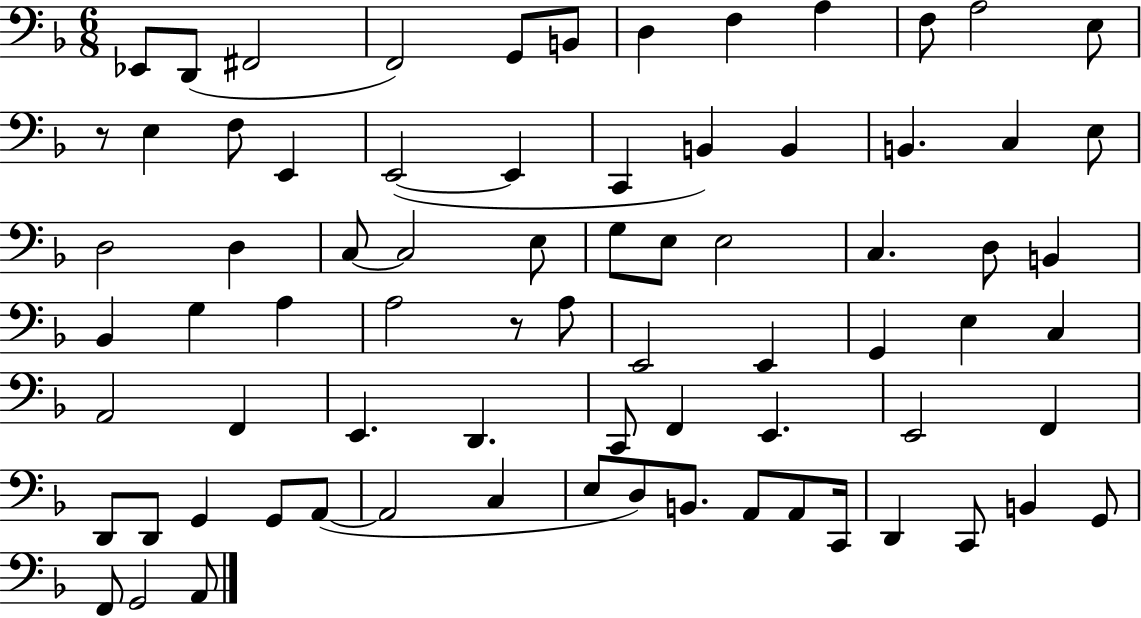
Eb2/e D2/e F#2/h F2/h G2/e B2/e D3/q F3/q A3/q F3/e A3/h E3/e R/e E3/q F3/e E2/q E2/h E2/q C2/q B2/q B2/q B2/q. C3/q E3/e D3/h D3/q C3/e C3/h E3/e G3/e E3/e E3/h C3/q. D3/e B2/q Bb2/q G3/q A3/q A3/h R/e A3/e E2/h E2/q G2/q E3/q C3/q A2/h F2/q E2/q. D2/q. C2/e F2/q E2/q. E2/h F2/q D2/e D2/e G2/q G2/e A2/e A2/h C3/q E3/e D3/e B2/e. A2/e A2/e C2/s D2/q C2/e B2/q G2/e F2/e G2/h A2/e